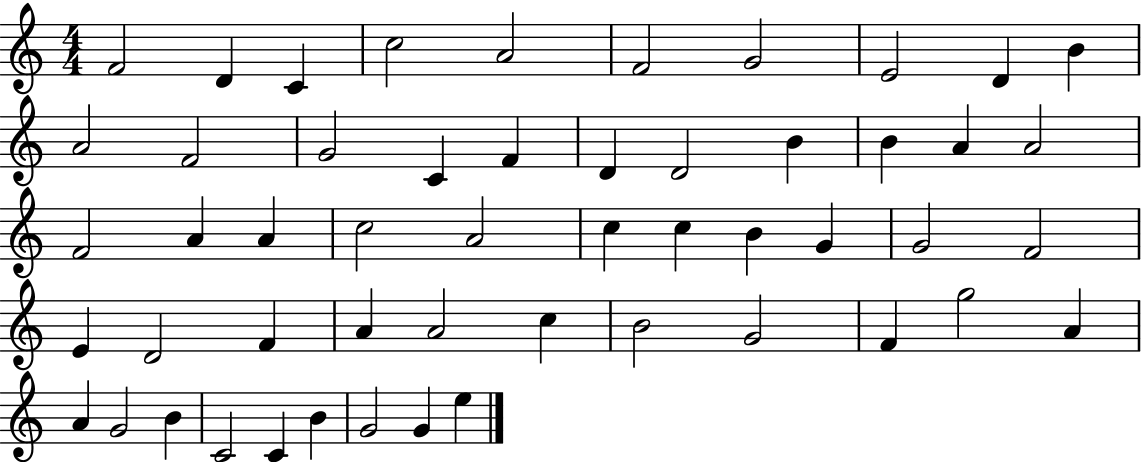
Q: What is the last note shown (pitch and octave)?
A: E5